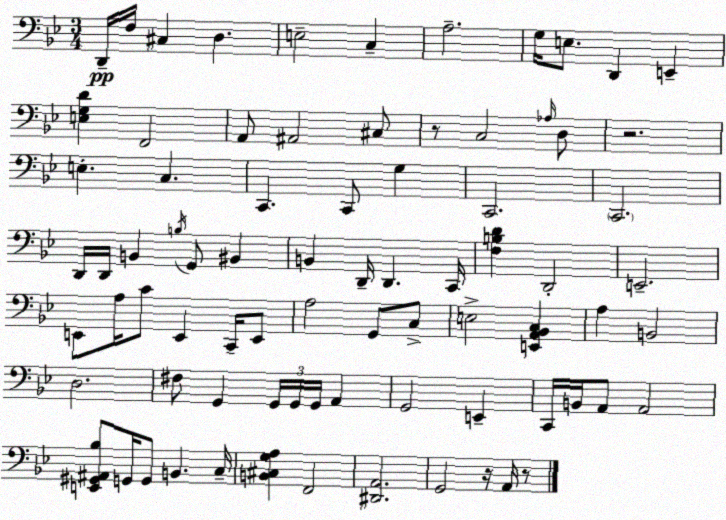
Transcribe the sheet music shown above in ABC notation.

X:1
T:
M:3/4
L:1/8
K:Bb clef=bass
!pp!!tenuto!D,,/2 F,/2 ^C,2 D,3 | !tenuto!=E,4 !tenuto!C,2 | !tenuto!A,6 | G,/2 =E,3/2 D,,2 !tenuto!=E,,2 |
[=E,G,D]2 F,,4 | A,, ^A,,4 ^C, | z C,4 {_A,/2} D, | z6 |
.=E,3 C,3 | C,,3 C,, G,2 | C,,6 | C,,6 |
D,,/2 D,,/2 =B,,2 {/=B,/2} G,, ^B,,2 | =B,,2 !tenuto!D,,/2 D,,3 C,,/2 | [F,=B,D]2 .D,,4 | !tenuto!=E,,6 |
=E,, A,/2 C =E,,2 !tenuto!C,,/2 =E,, | A,4 G,, !accent!C, | !accent!=E,4 [=E,,A,,B,,C,]2 | A,2 =B,,4 |
D,6 | ^F, G,,2 (3G,,/2 G,,/2 G,,/2 A,,2 | G,,4 !tenuto!=E,,2 | C,,/2 =B,,/2 A,, A,,4 |
[=E,,^G,,^A,,B,] =G,,/2 =G,, =B,,3 !tenuto!C,/2 | [=B,,^C,G,A,]2 F,,4 | [^D,,A,,]6 | G,,4 z/2 A,,/2 z |]